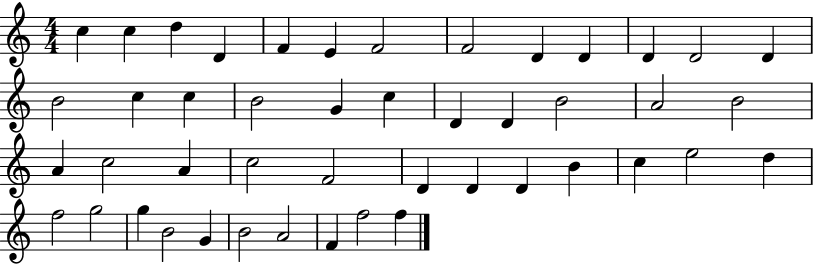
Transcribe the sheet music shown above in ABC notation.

X:1
T:
M:4/4
L:1/8
K:C
c2 c2 d2 D2 | F2 E2 F4 | F4 D2 D2 | D2 D4 D2 |
B4 c2 c2 | B4 G2 c2 | D2 D2 B4 | A4 B4 |
A2 c4 A2 | c4 F4 | D2 D2 D2 B2 | c2 e4 d2 |
f4 g4 | g2 B4 G2 | B4 A4 | F2 f4 f2 |]